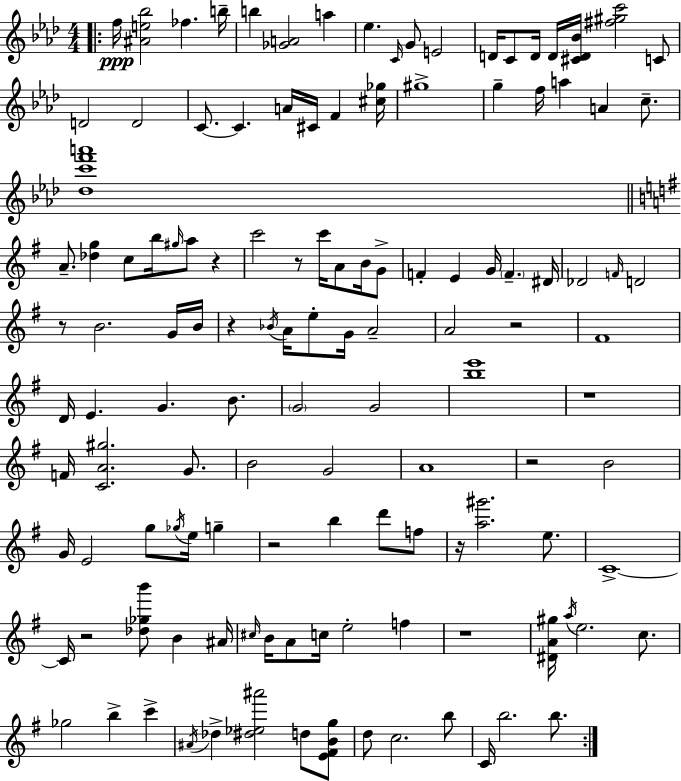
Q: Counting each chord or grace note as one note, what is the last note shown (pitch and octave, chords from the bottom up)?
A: B5